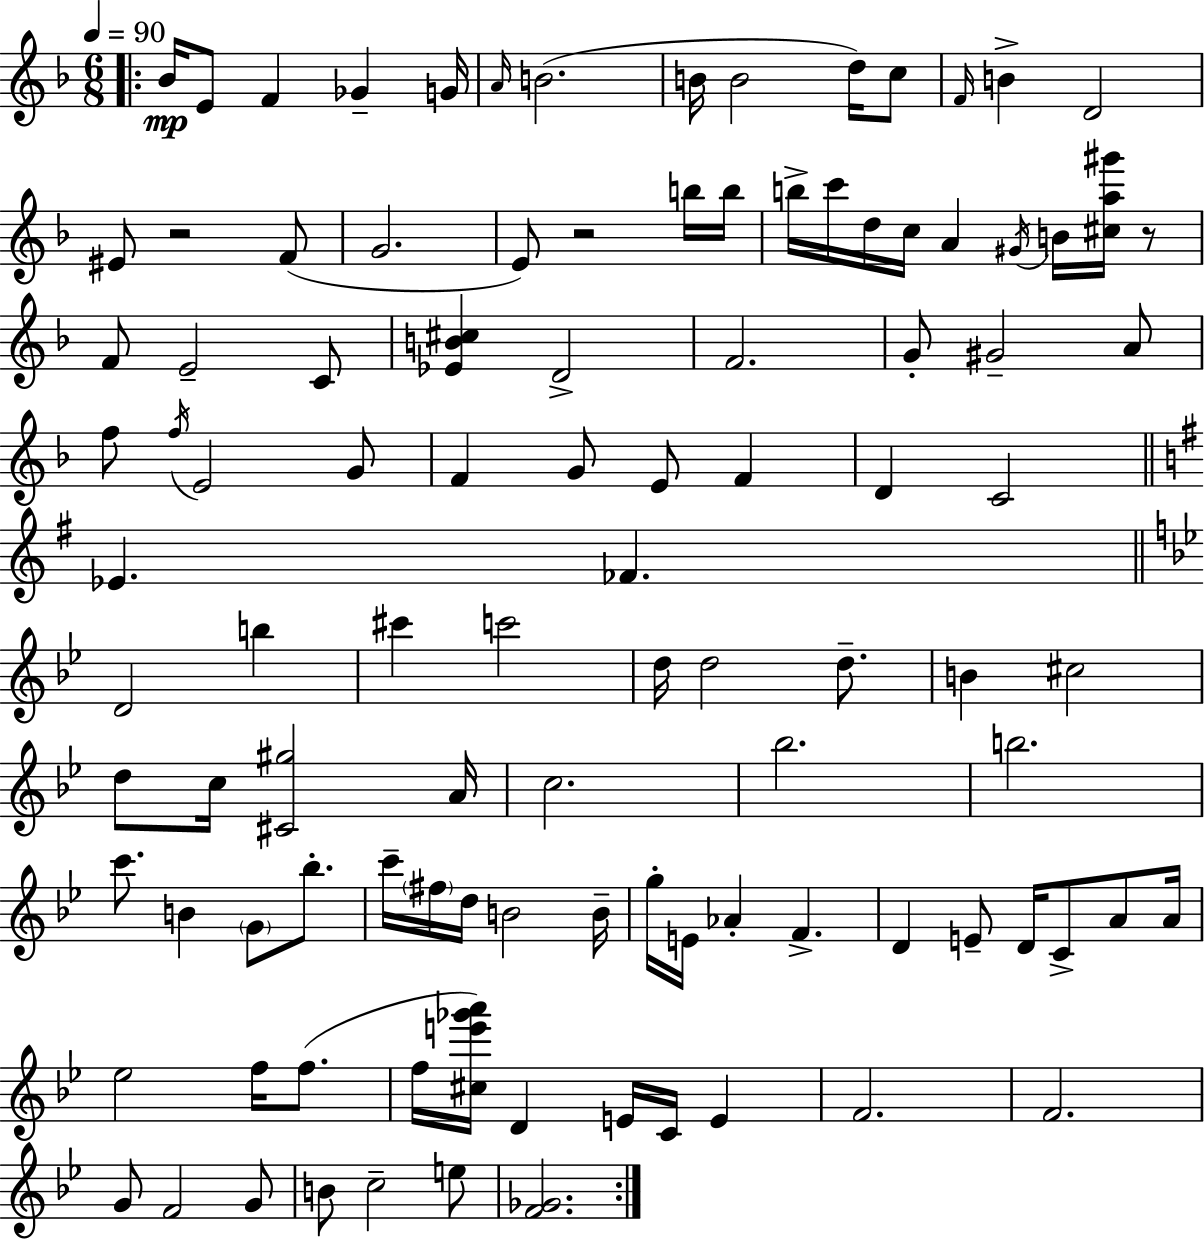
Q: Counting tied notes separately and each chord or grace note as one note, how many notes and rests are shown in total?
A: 105